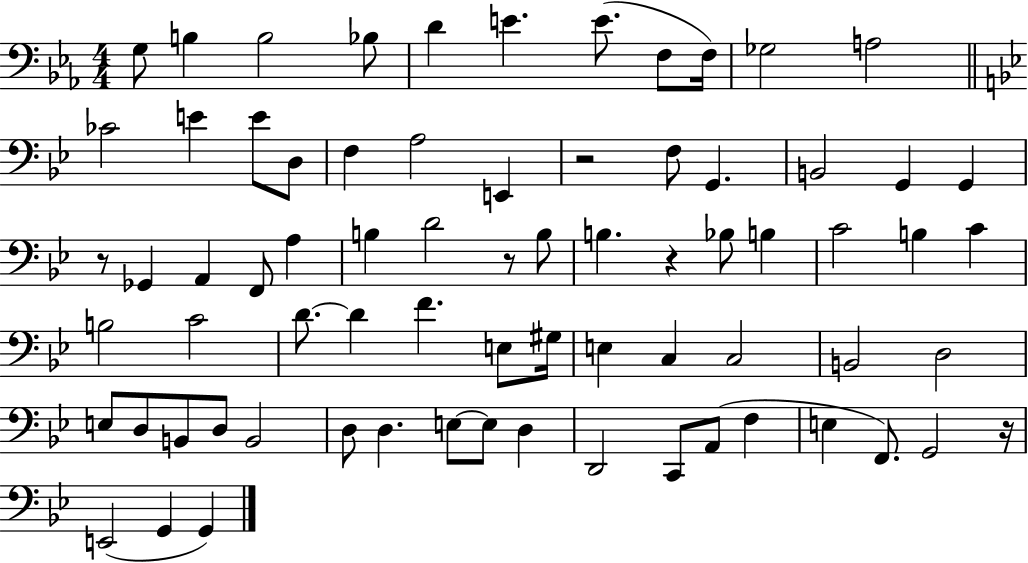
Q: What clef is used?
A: bass